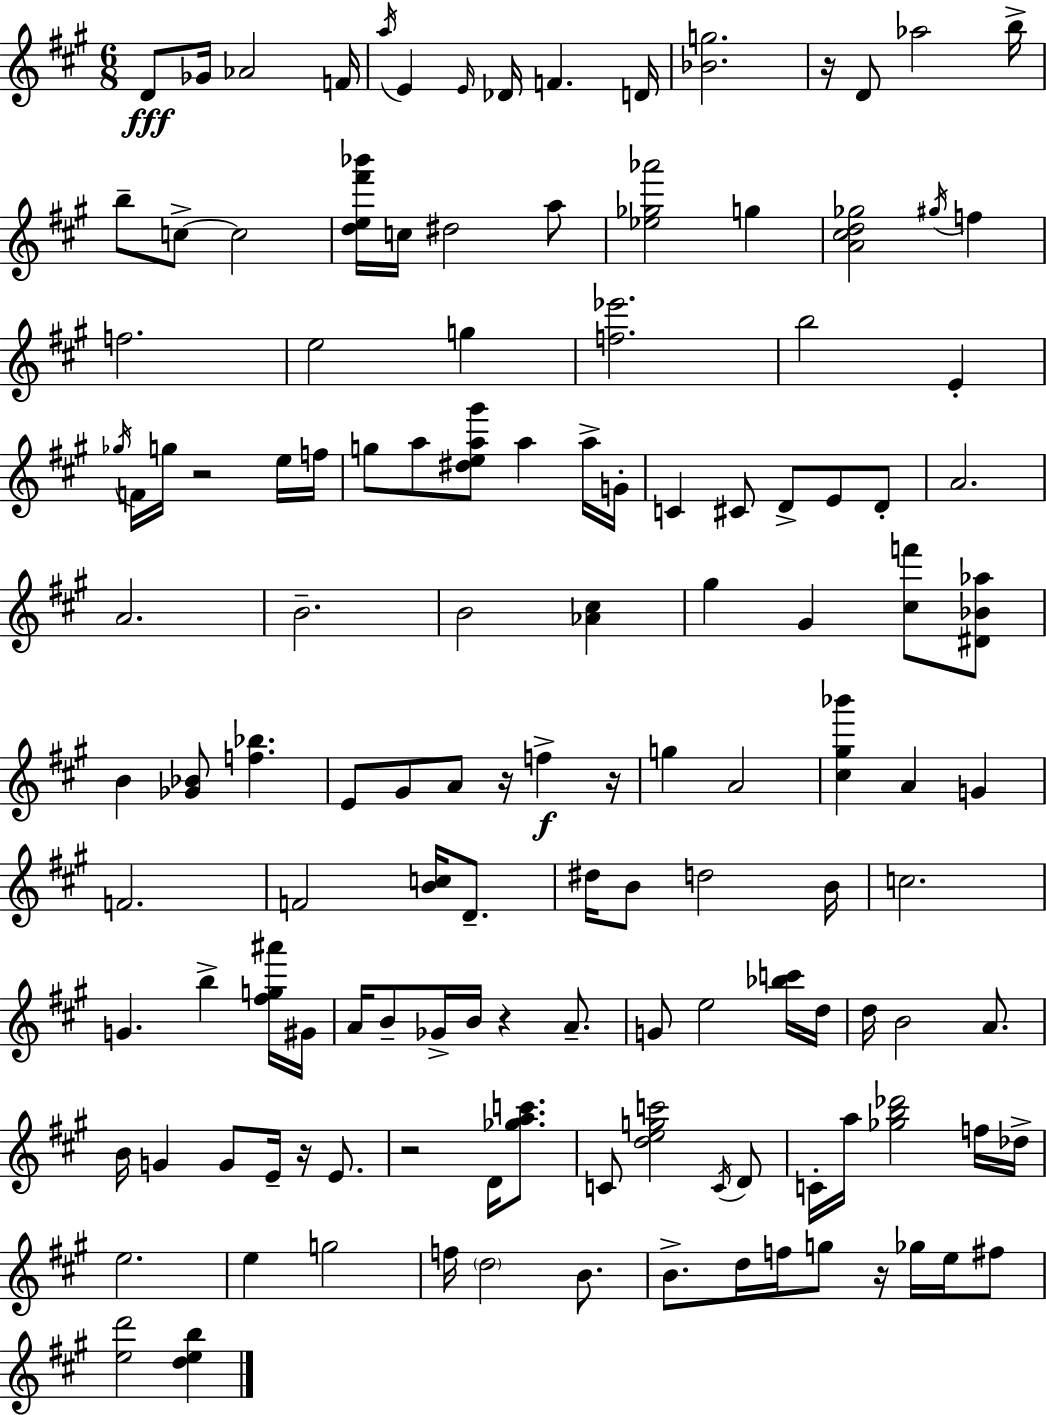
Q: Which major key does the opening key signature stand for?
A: A major